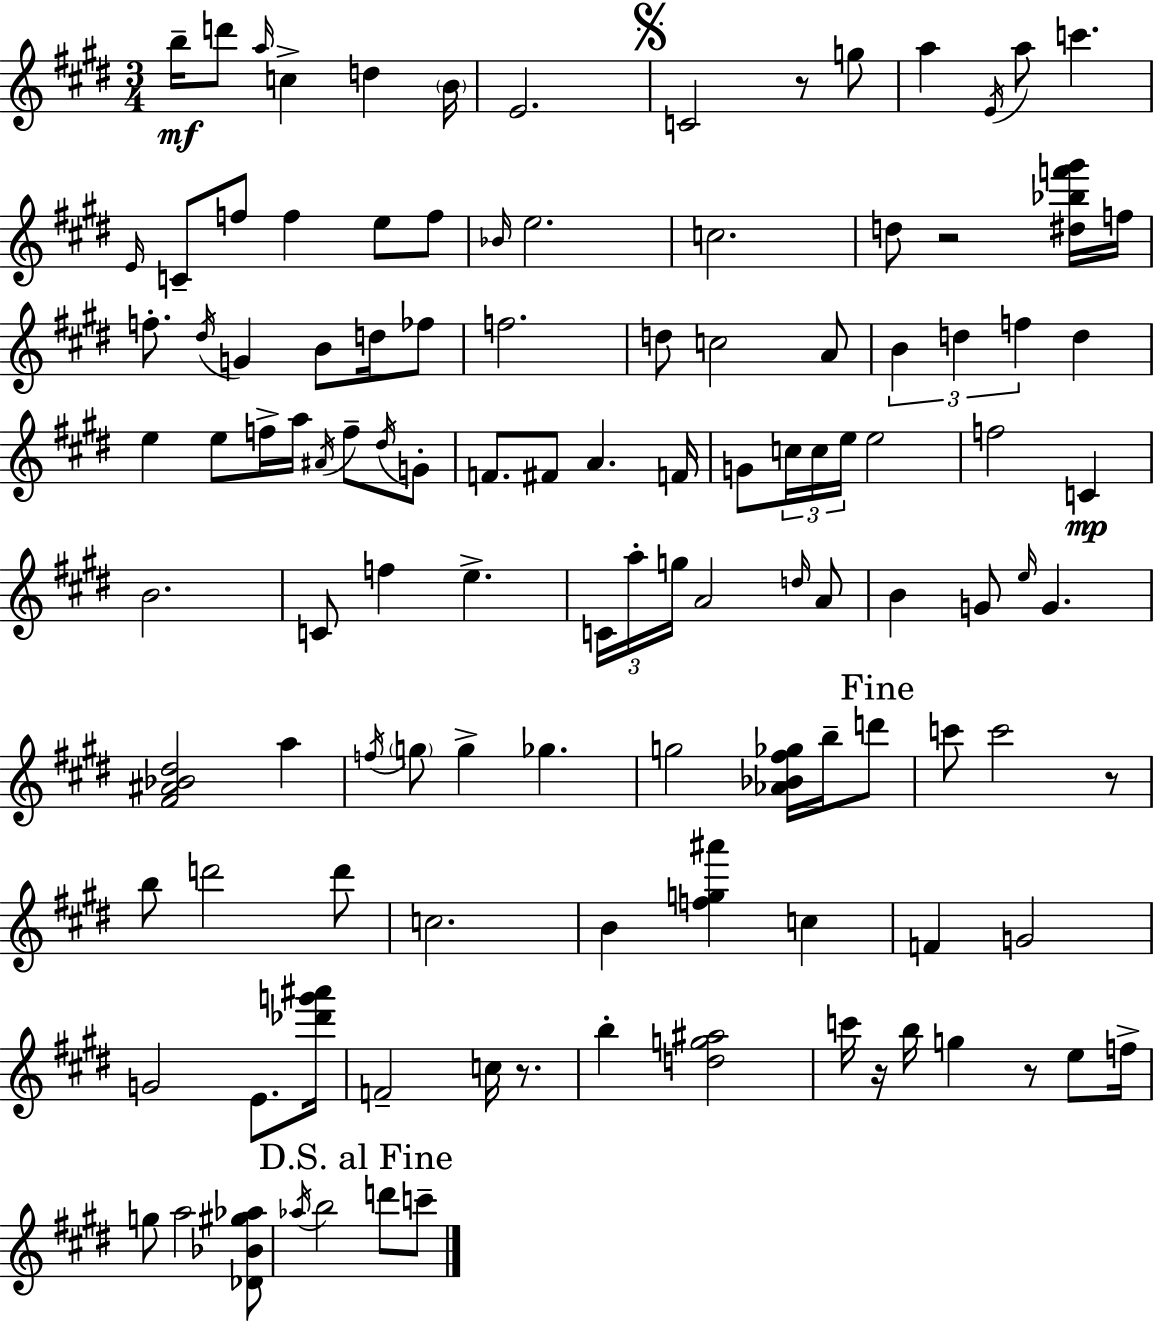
X:1
T:
M:3/4
L:1/8
K:E
!mf!!tenuto!b/2 =d' {a/2} !accent!=c2 =d2 B/2 | E6 !segno!| =C4 z =g | a2 {/E/2} a =c'3 |
{E/2} !tenuto!=C =f =f2 e =f | {_B/2} e6 | =c6 | =d z4 [^d_b=f'g']/2 =f/2 |
.=f3/2 {/d/2} =G2 B =d/2 _f | =f6 | =d =c4 A | (3B2 =d2 =f2 =d2 |
e2 e !accent!=f/2 a/2 {/^A/2} !tenuto!=f {/d/2} .=G | =F3/2 ^F A3 =F/2 | =G (3=c/2 =c/2 e/2 e4 | =f4 !mp!=C2 |
B6 | =C =f2 !accent!e3 | (3=C/2 .a/2 =g/2 A4 {=d/2} A | B2 =G {e/2} =G3 |
[F^A_Bd]4 =a2 | {/=f/2} =g !accent!=g2 _g3 | =g4 [_A_Bf_g]/2 !tenuto!=b/2 =d' "^Fine"| =c' =c'4 z |
b =d'4 =d' | =c6 | B2 [=f=g^a']2 =c2 | =F2 =G4 |
=G4 E3/2 [_d'=g'^a']/2 | !tenuto!=F4 =c/2 z3/2 | .b2 [=d=g^a]4 | =c'/2 z/2 b/2 =g2 z e !accent!=f/2 |
=g a4 [_D_B^g_a] | {/_a/2} b4 =d' !tenuto!=c' "^D.S. al Fine"|]